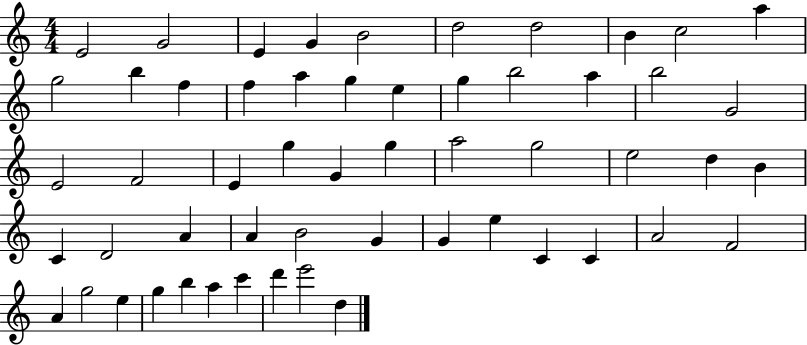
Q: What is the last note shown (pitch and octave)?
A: D5